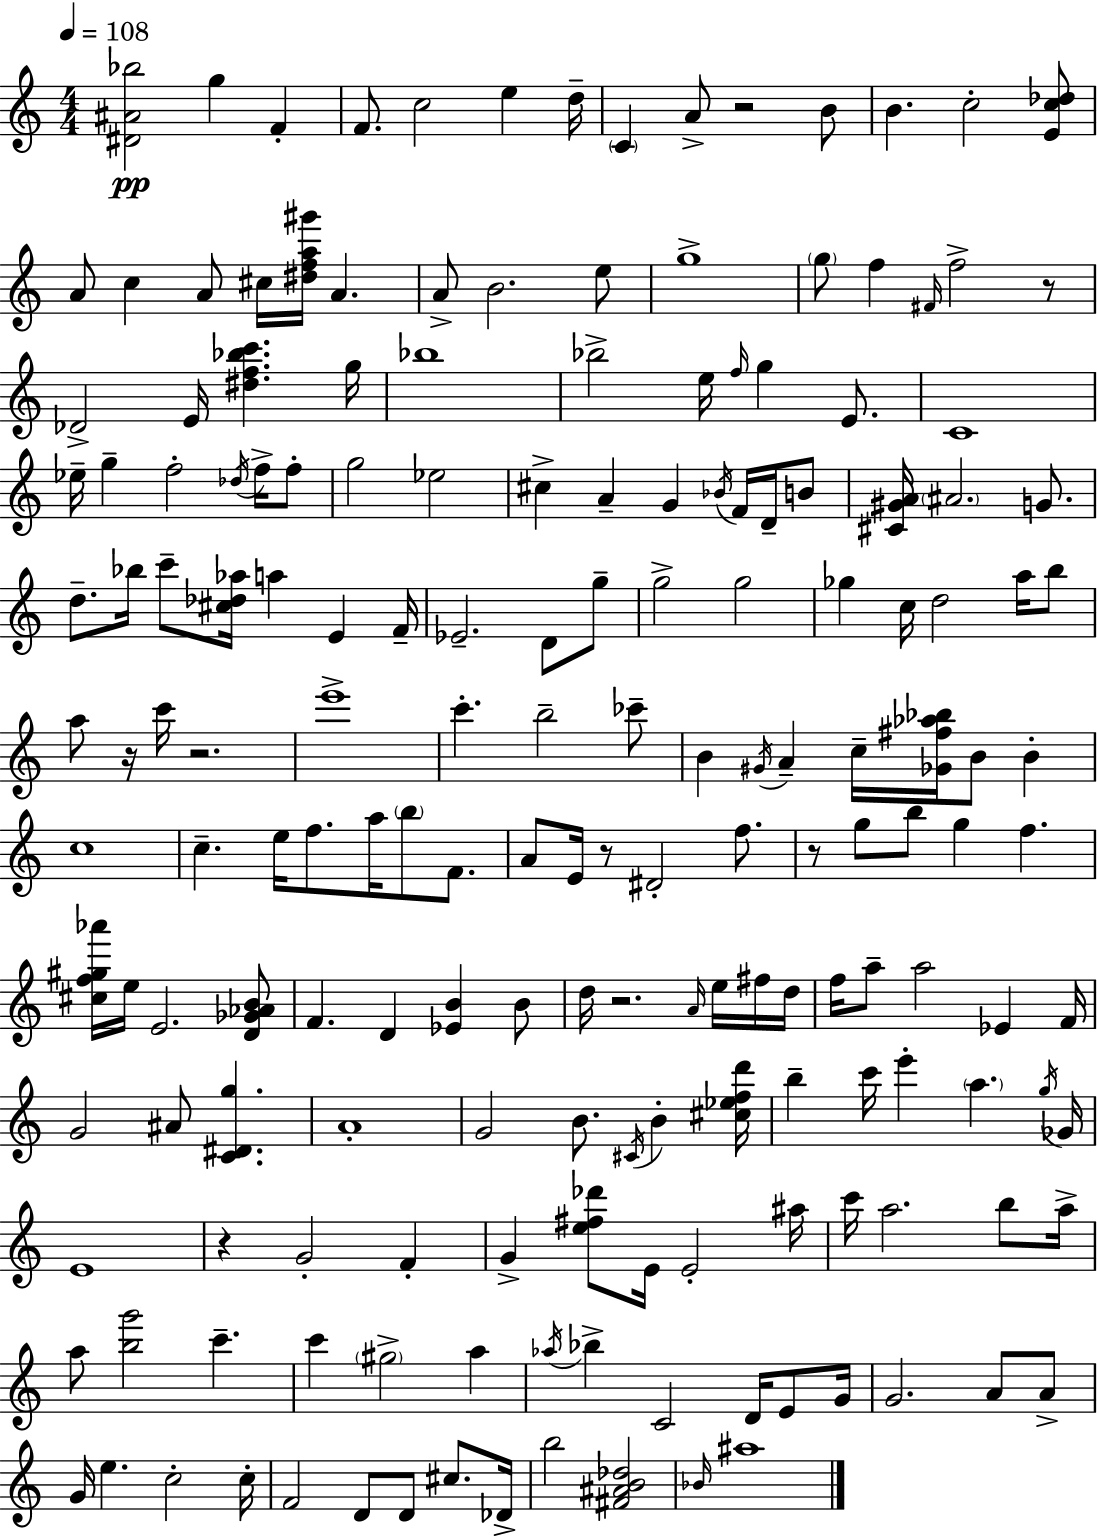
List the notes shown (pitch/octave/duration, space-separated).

[D#4,A#4,Bb5]/h G5/q F4/q F4/e. C5/h E5/q D5/s C4/q A4/e R/h B4/e B4/q. C5/h [E4,C5,Db5]/e A4/e C5/q A4/e C#5/s [D#5,F5,A5,G#6]/s A4/q. A4/e B4/h. E5/e G5/w G5/e F5/q {F#4/s} F5/h R/e Db4/h E4/s [D#5,F5,Bb5,C6]/q. G5/s Bb5/w Bb5/h E5/s {F5/s} G5/q E4/e. C4/w Eb5/s G5/q F5/h {Db5/s} F5/s F5/e G5/h Eb5/h C#5/q A4/q G4/q {Bb4/s} F4/s D4/s B4/e [C#4,G#4,A4]/s A#4/h. G4/e. D5/e. Bb5/s C6/e [C#5,Db5,Ab5]/s A5/q E4/q F4/s Eb4/h. D4/e G5/e G5/h G5/h Gb5/q C5/s D5/h A5/s B5/e A5/e R/s C6/s R/h. E6/w C6/q. B5/h Cb6/e B4/q {G#4/s} A4/q C5/s [Gb4,F#5,Ab5,Bb5]/s B4/e B4/q C5/w C5/q. E5/s F5/e. A5/s B5/e F4/e. A4/e E4/s R/e D#4/h F5/e. R/e G5/e B5/e G5/q F5/q. [C#5,F5,G#5,Ab6]/s E5/s E4/h. [D4,Gb4,Ab4,B4]/e F4/q. D4/q [Eb4,B4]/q B4/e D5/s R/h. {A4/s} E5/s F#5/s D5/s F5/s A5/e A5/h Eb4/q F4/s G4/h A#4/e [C4,D#4,G5]/q. A4/w G4/h B4/e. {C#4/s} B4/q [C#5,Eb5,F5,D6]/s B5/q C6/s E6/q A5/q. {G5/s} Gb4/s E4/w R/q G4/h F4/q G4/q [E5,F#5,Db6]/e E4/s E4/h A#5/s C6/s A5/h. B5/e A5/s A5/e [B5,G6]/h C6/q. C6/q G#5/h A5/q {Ab5/s} Bb5/q C4/h D4/s E4/e G4/s G4/h. A4/e A4/e G4/s E5/q. C5/h C5/s F4/h D4/e D4/e C#5/e. Db4/s B5/h [F#4,A#4,B4,Db5]/h {Bb4/s} A#5/w